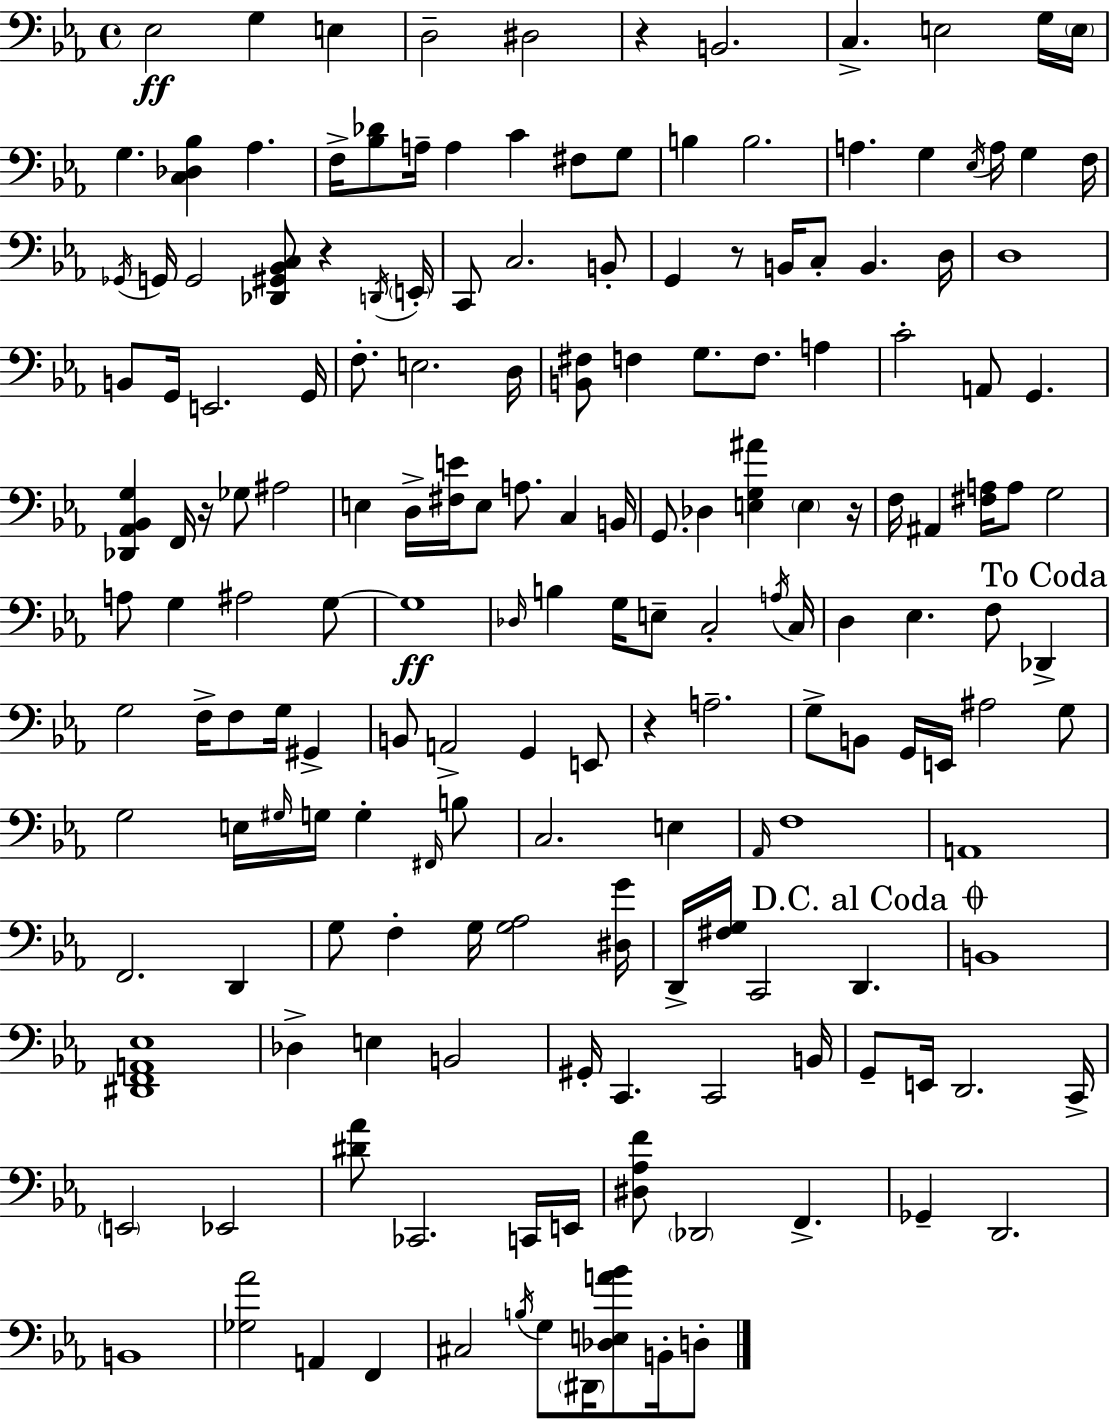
{
  \clef bass
  \time 4/4
  \defaultTimeSignature
  \key ees \major
  ees2\ff g4 e4 | d2-- dis2 | r4 b,2. | c4.-> e2 g16 \parenthesize e16 | \break g4. <c des bes>4 aes4. | f16-> <bes des'>8 a16-- a4 c'4 fis8 g8 | b4 b2. | a4. g4 \acciaccatura { ees16 } a16 g4 f16 | \break \acciaccatura { ges,16 } g,16 g,2 <des, gis, bes, c>8 r4 \acciaccatura { d,16 } \parenthesize e,16-. | c,8 c2. b,8-. | g,4 r8 b,16 c8-. b,4. d16 | d1 | \break b,8 g,16 e,2. g,16 | f8.-. e2. d16 | <b, fis>8 f4 g8. f8. a4 | c'2-. a,8 g,4. | \break <des, aes, bes, g>4 f,16 r16 ges8 ais2 | e4 d16-> <fis e'>16 e8 a8. c4 b,16 | g,8. des4 <e g ais'>4 \parenthesize e4 r16 | f16 ais,4 <fis a>16 a8 g2 | \break a8 g4 ais2 g8~ | g1\ff | \grace { des16 } b4 g16 e8-- c2-. \acciaccatura { a16 } c16 | d4 ees4. f8 des,4-> | \break \once \override Score.RehearsalMark.break-visibility = #begin-of-line-invisible \once \override Score.RehearsalMark.self-alignment-X = #RIGHT \mark "To Coda" g2 f16-> f8 g16 gis,4-> | b,8 a,2-> g,4 e,8 | r4 a2.-- | g8-> b,8 g,16 e,16 ais2 g8 | \break g2 e16 \grace { gis16 } g16 g4-. \grace { fis,16 } b8 | c2. e4 | \grace { aes,16 } f1 | a,1 | \break f,2. d,4 | g8 f4-. g16 <g aes>2 <dis g'>16 | d,16-> <fis g>16 c,2 d,4. | \once \override Score.RehearsalMark.break-visibility = #begin-of-line-invisible \once \override Score.RehearsalMark.self-alignment-X = #RIGHT \mark "D.C. al Coda" <>^\markup { \musicglyph "scripts.coda" } b,1 | \break <dis, f, a, ees>1 | des4-> e4 b,2 | gis,16-. c,4. c,2 b,16 | g,8-- e,16 d,2. c,16-> | \break \parenthesize e,2 ees,2 | <dis' aes'>8 ces,2. c,16 e,16 | <dis aes f'>8 \parenthesize des,2 f,4.-> | ges,4-- d,2. | \break b,1 | <ges aes'>2 a,4 f,4 | cis2 \acciaccatura { b16 } g8 \parenthesize dis,16 <des e a' bes'>8 b,16-. d8-. | \bar "|."
}